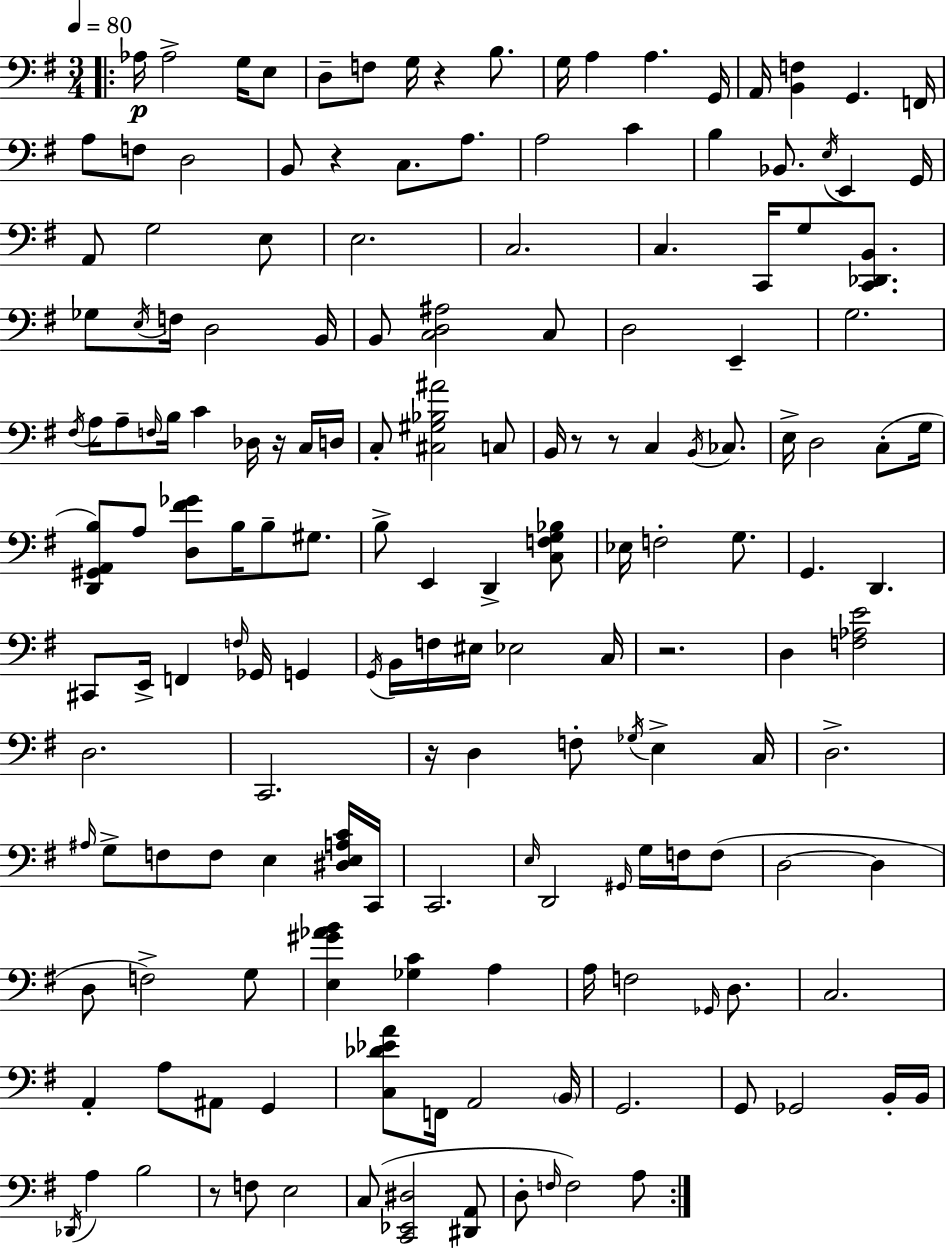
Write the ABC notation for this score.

X:1
T:
M:3/4
L:1/8
Q:1/4=80
K:G clef=bass
|: !p!_A,/2 !accent!_A,4 G,/2 E, | !tenuto!D, =F, G,/2 z2 B,3/2 | G,/2 A,2 A,3 G,,/2 | A,,/2 [B,,=F,]2 G,,3 =F,,/2 |
A, =F, D,4 | B,, z2 C,3/2 A,3/2 | A,4 C2 | B,2 _B,,3/2 {/E,/2} E,,2 G,,/2 |
A,, G,4 E, | E,6 | C,6 | C,3 C,,/2 G, [C,,_D,,B,,]3/2 |
_G, {/E,/2} =F,/2 D,4 B,,/2 | B,, [C,D,^A,]4 C, | D,4 !tenuto!E,,2 | G,6 |
{/F,/2} A,/2 !tenuto!A, {=F,/2} B,/2 C2 _D,/2 z/2 C,/2 =D,/2 | .C, [^C,^G,_B,^A]4 =C, | B,,/2 z z C,2 {/B,,/2} _C,3/2 | !accent!E,/2 D,4 (.C, G,/2 |
[D,,^G,,A,,B,]) A, [D,F_G] B,/2 !tenuto!B, ^G,3/2 | !accent!B, E,,2 !accent!D,,2 [C,=F,G,_B,] | _E,/2 .=F,4 G,3/2 | G,,3 D,,3 |
^C,, !accent!E,,/2 =F,,2 {=F,/2} _G,,/2 =G,,2 | {/G,,/2} B,,/2 =F,/2 ^E,/2 _E,4 C,/2 | z6 | D,2 [=F,_A,E]4 |
D,6 | C,,6 | z/2 D,2 .=F, {/_G,/2} !accent!E,2 C,/2 | !accent!D,6 |
{^A,/2} !accent!G, =F, =F, E,2 [^D,E,=A,C]/2 C,,/2 | C,,6 | {E,/2} D,,4 {^G,,/2} =G,/2 =F,/2 (=F, | D,4- D,2 |
D, !accent!=F,4) G, | [E,^G_AB]2 [_G,C]2 =A,2 | A,/2 =F,4 {_G,,/2} D,3/2 | C,6 |
.A,,2 A, ^A,, G,,2 | [C,_D_EA] =F,,/2 A,,4 B,,/2 | G,,6 | G,, _G,,4 .B,,/2 B,,/2 |
{/_D,,/2} A,2 B,4 | z =F, E,4 | (C, [C,,_E,,^D,]4 [^D,,A,,] | .D, {=F,/2} =F,4) A, :|